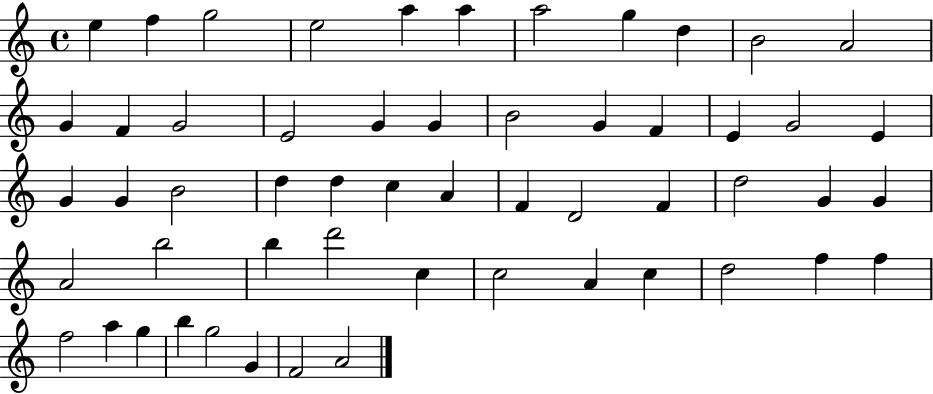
X:1
T:
M:C
L:1/8
K:C
e2 f2 g4 | e4 a2 a2 | a4 g2 d2 | B4 A4 |
G2 F2 G4 | E4 G2 G2 | B4 G2 F2 | E2 G4 E2 |
G2 G2 B4 | d2 d2 c2 A2 | F2 D4 F2 | d4 G2 G2 |
A4 b4 | b2 d'4 c2 | c4 A2 c2 | d4 f2 f2 |
f4 a2 g2 | b2 g4 G2 | F4 A4 |]